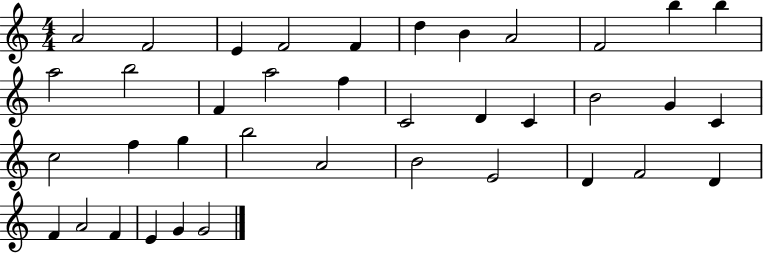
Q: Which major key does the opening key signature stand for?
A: C major